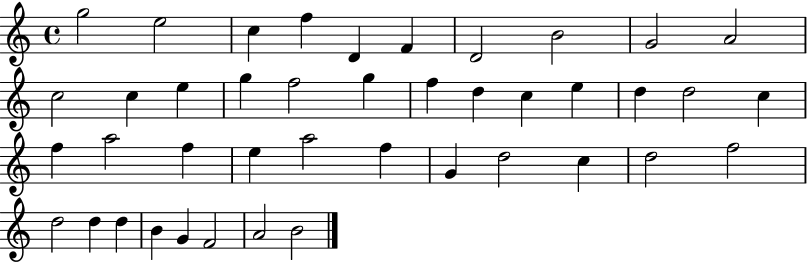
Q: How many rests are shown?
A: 0